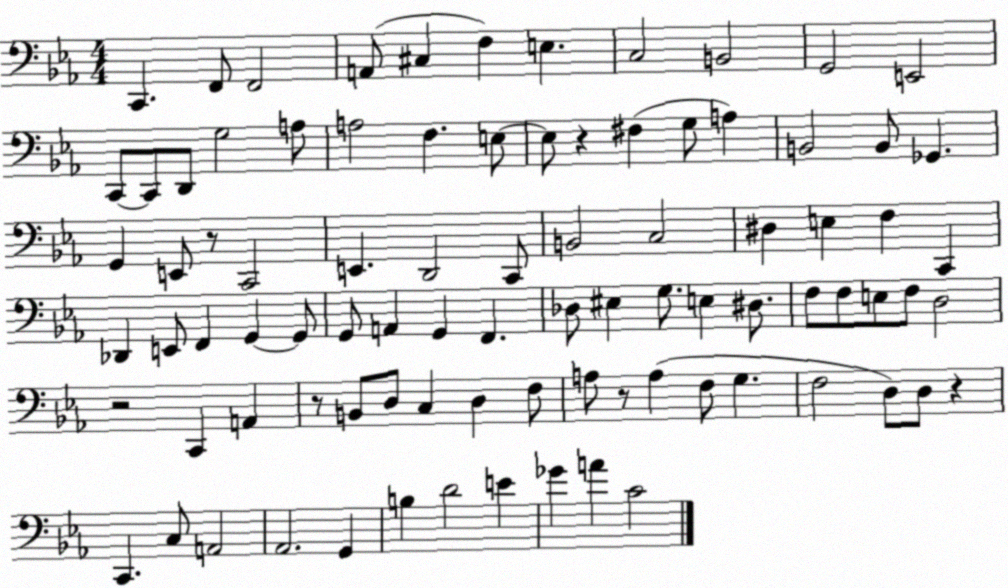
X:1
T:
M:4/4
L:1/8
K:Eb clef=bass
C,,3 F,, F,,4 | (=A,, ^C,2 F,2) =E,3 | C,4 =B,,4 | G,,4 =E,,4 |
C,,- C,, D,, G,4 =A, | =A,4 F,3 =E,- | =E, z2 (^F,2 G, =A,2) | =B,,4 =B,, _G,,3 |
G,,2 =E,, z C,,4 | =E,,3 D,,4 C,, | =B,,4 C,4 | ^D,2 =E,2 F,2 C,,2 |
_D,,2 =E,, F,,2 G,,2- G,, | G,, =A,,2 G,,2 F,,3 | _D, ^E,2 G,3/2 =E,2 ^D,3/2 | F, F, =E, F, D,4 |
z4 C,,2 =A,,2 | z =B,, D, C,2 D,2 F, | =A, z (=A,2 F, G,3 | F,4 D,) D, z2 |
C,,3 C, =A,,4 | A,,6 G,,2 | =B,2 D4 =E2 | _G2 =A2 C4 |]